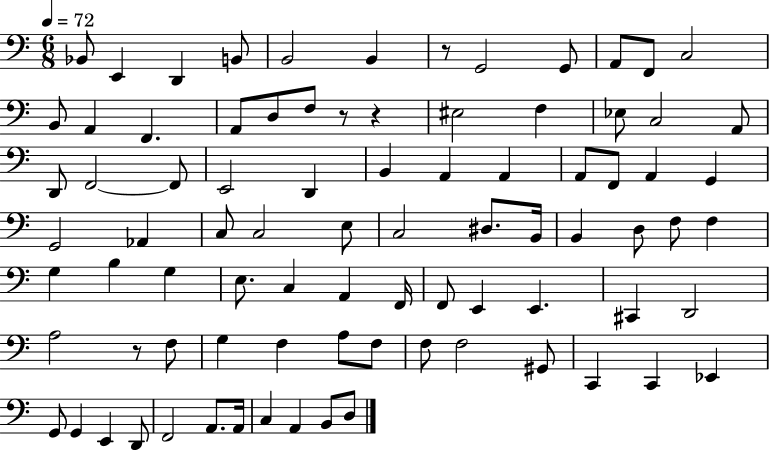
{
  \clef bass
  \numericTimeSignature
  \time 6/8
  \key c \major
  \tempo 4 = 72
  bes,8 e,4 d,4 b,8 | b,2 b,4 | r8 g,2 g,8 | a,8 f,8 c2 | \break b,8 a,4 f,4. | a,8 d8 f8 r8 r4 | eis2 f4 | ees8 c2 a,8 | \break d,8 f,2~ f,8 | e,2 d,4 | b,4 a,4 a,4 | a,8 f,8 a,4 g,4 | \break g,2 aes,4 | c8 c2 e8 | c2 dis8. b,16 | b,4 d8 f8 f4 | \break g4 b4 g4 | e8. c4 a,4 f,16 | f,8 e,4 e,4. | cis,4 d,2 | \break a2 r8 f8 | g4 f4 a8 f8 | f8 f2 gis,8 | c,4 c,4 ees,4 | \break g,8 g,4 e,4 d,8 | f,2 a,8. a,16 | c4 a,4 b,8 d8 | \bar "|."
}